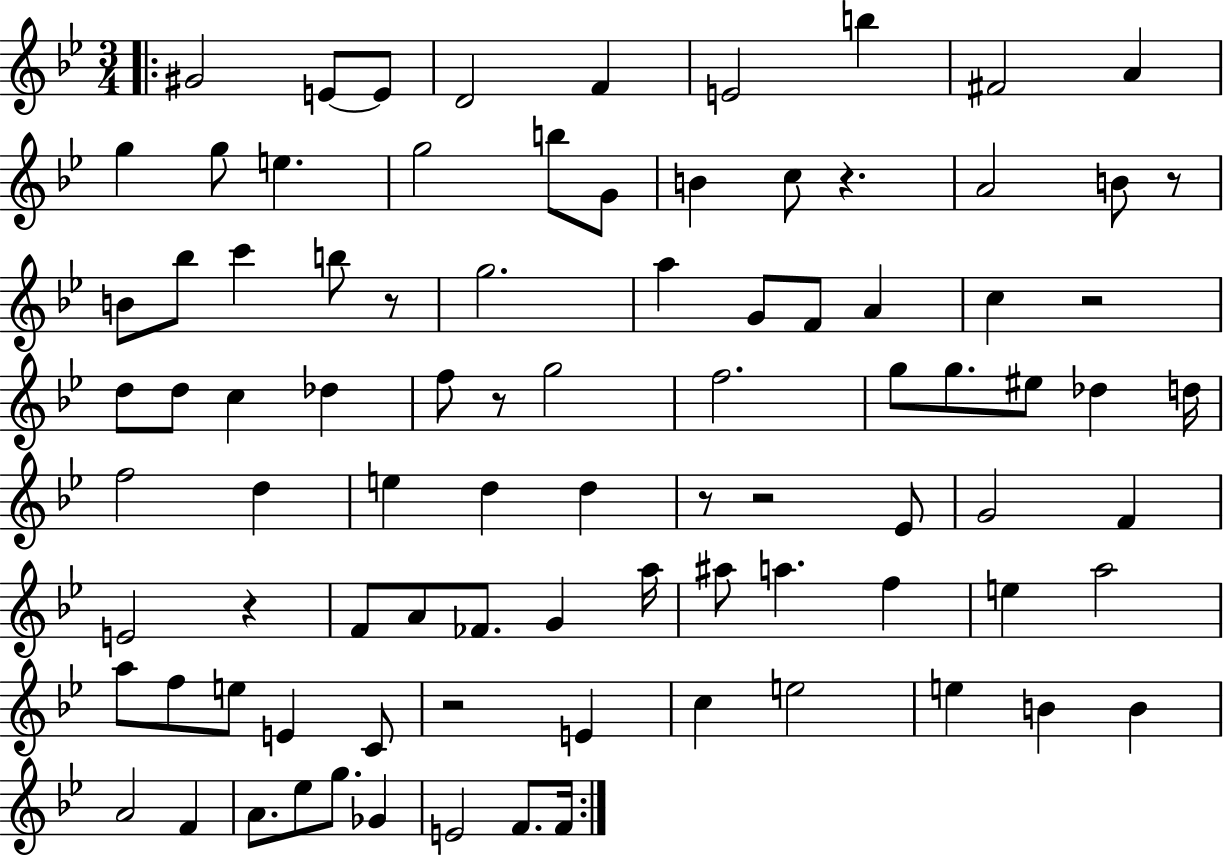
X:1
T:
M:3/4
L:1/8
K:Bb
|: ^G4 =E- =E | D4 F2 | =E4 =b2 | ^F4 A2 |
g2 g =e3 | g4 =b G | =B2 c z3 | A4 =B z |
=B _b c'2 =b z | g6 | a2 G F A2 | c2 z4 |
d d c2 _d2 | f z g4 | f6 | g g3/2 ^e _d2 =d/2 |
f4 d2 | =e2 d2 d2 | z z4 E | G4 F2 |
=E4 z2 | F A _F3/2 G2 a/2 | ^a =a3 f2 | =e2 a4 |
a f =e =E2 C | z4 =E2 | c2 =e4 | =e2 =B2 =B2 |
A4 F2 | A3/2 e g3/2 _G2 | =E4 F3/2 F/2 :|